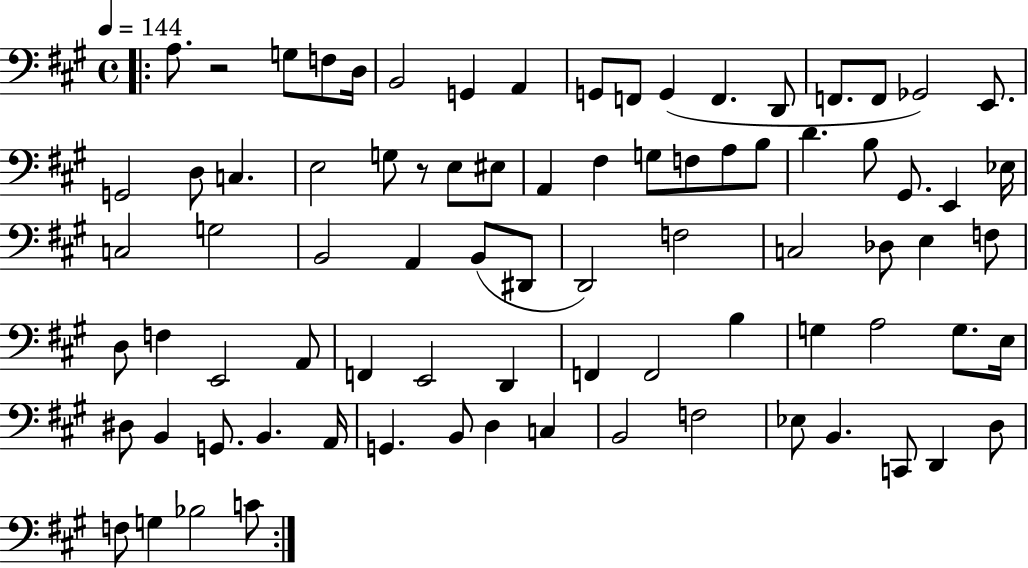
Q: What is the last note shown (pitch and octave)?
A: C4